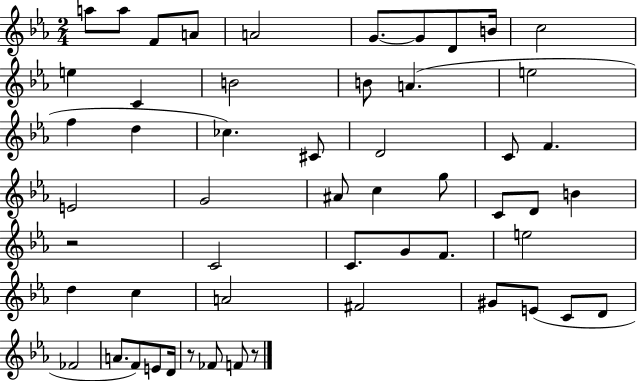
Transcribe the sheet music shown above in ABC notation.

X:1
T:
M:2/4
L:1/8
K:Eb
=a =a F =A | =A4 | G3/2- G D =B/2 | c4 |
=e2 C2 | =B4 | =B (=A3 | =e4 |
f2 d2 | _c3) ^C | D4 | C F3 |
=E4 | G4 | ^A c2 g | C D =B2 |
z4 | C4 | C3/2 G F3/2 | =e4 |
d2 c2 | =A4 | ^F4 | ^G (=E C D |
_F4 | =A3/2 F) =E D/2 | z _F =F z |]